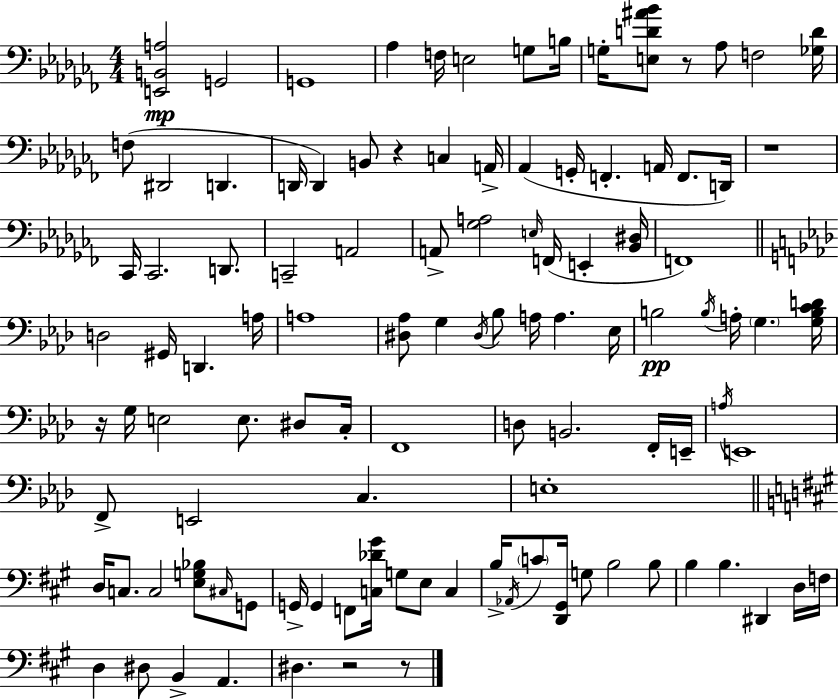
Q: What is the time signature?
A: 4/4